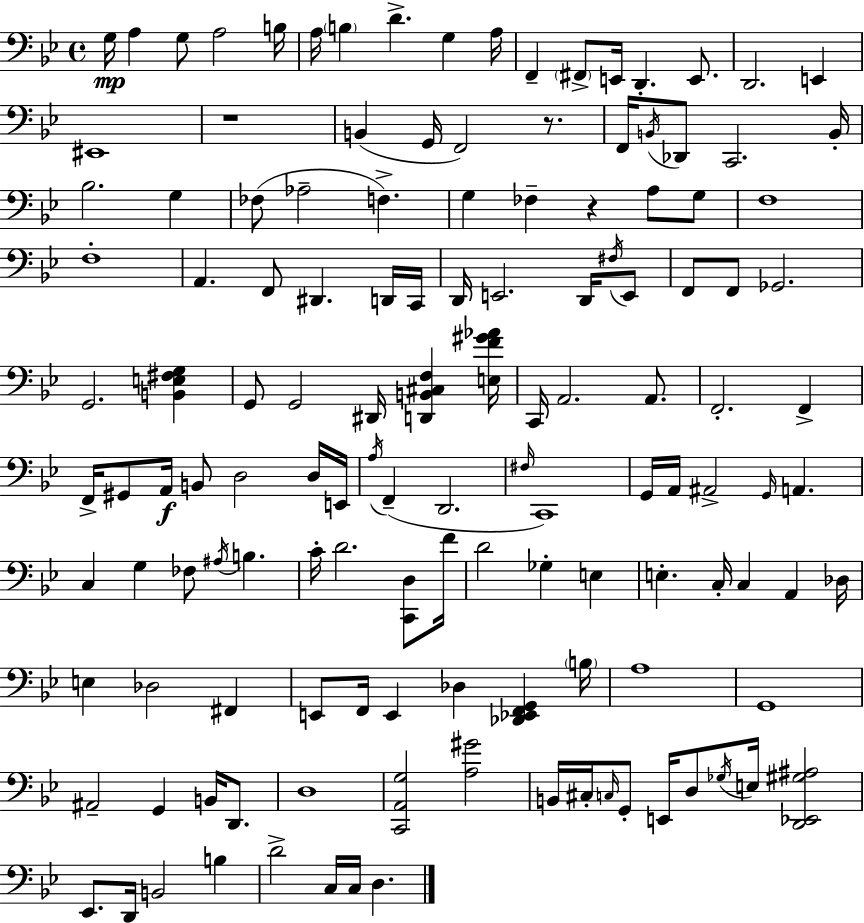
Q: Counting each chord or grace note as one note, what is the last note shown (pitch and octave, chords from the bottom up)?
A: D3